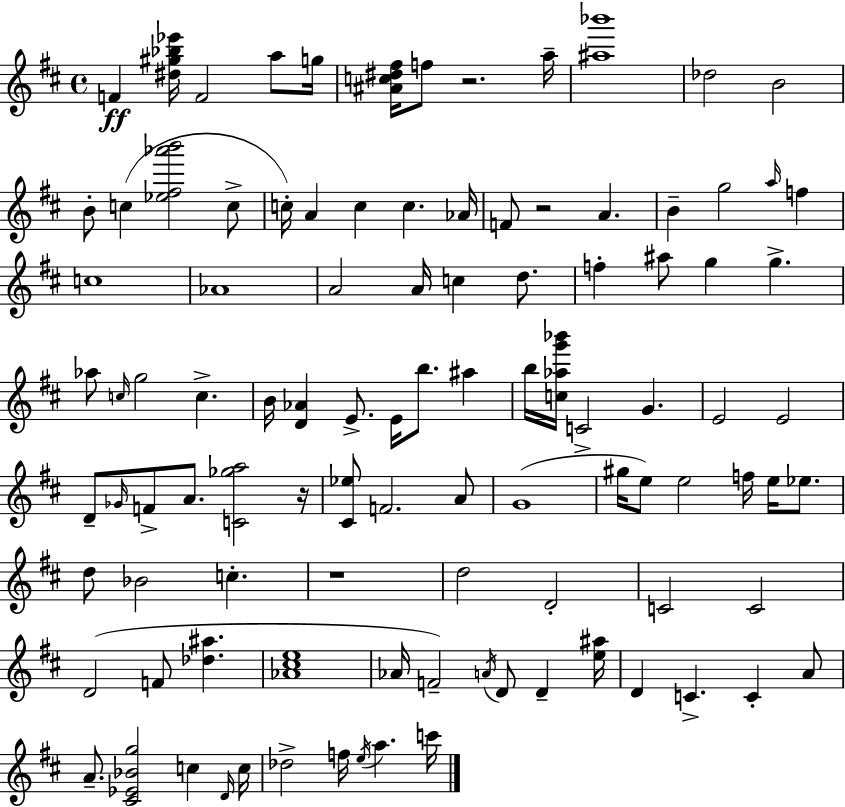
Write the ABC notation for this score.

X:1
T:
M:C
L:1/8
K:D
!ff!=F2 [^d^g_b_e']/2 =F4 a =g/2 | [^A=c^df]/2 =f z6 !tenuto!=a/2 | [^a_b']8 | _d4 B4 |
.B (=c2 [_ef_a'b']4 !accent!=c | .=c/2) A2 =c2 =c3 _A/2 | =F z4 A3 | !tenuto!B2 g4 {a/2} =f2 |
=c8 | _A8 | A4 A/2 =c2 d3/2 | .=f2 ^a g2 !accent!g3 |
_a {=c/2} g4 !accent!=c3 | B/2 [D_A]2 !accent!E3/2 E/2 b3/2 ^a2 | b/2 [=c_ag'_b']/2 !accent!=C4 G3 | E4 E4 |
!tenuto!D {_G/2} !accent!=F A3/2 [=C_ga]4 z/2 | [C_e] =F6 A | (G8 | ^g/2 e) e4 =f/2 e/2 _e3/2 |
d _B4 .=c3 | z8 | d4 .D4 | =C4 =C4 |
(D4 =F [_d^a]3 | [_Ace]8 | _A/2 !tenuto!=F4) {/=A/2} D !tenuto!D2 [e^a]/2 | D2 !accent!=C3 .=C2 A |
!tenuto!A3/2 [C_E_Bg]4 =c2 {D/2} =c/2 | !accent!_d4 =f/2 {/e/2} a3 =c'/2 |]